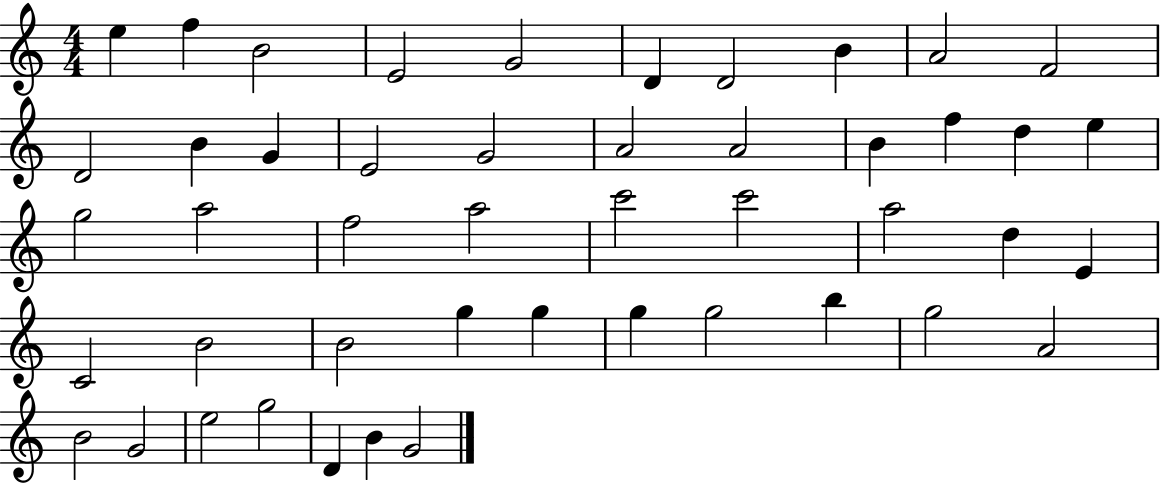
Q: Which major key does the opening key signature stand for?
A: C major